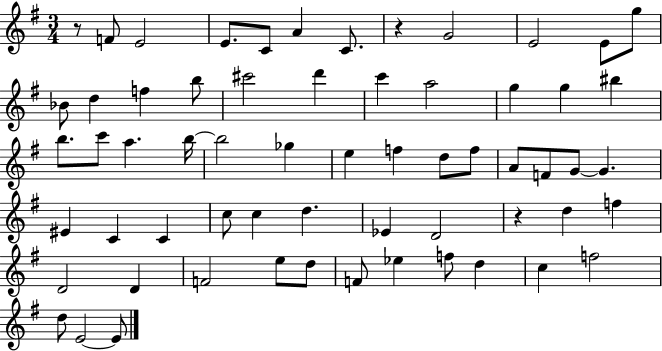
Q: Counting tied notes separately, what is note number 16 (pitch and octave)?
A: D6